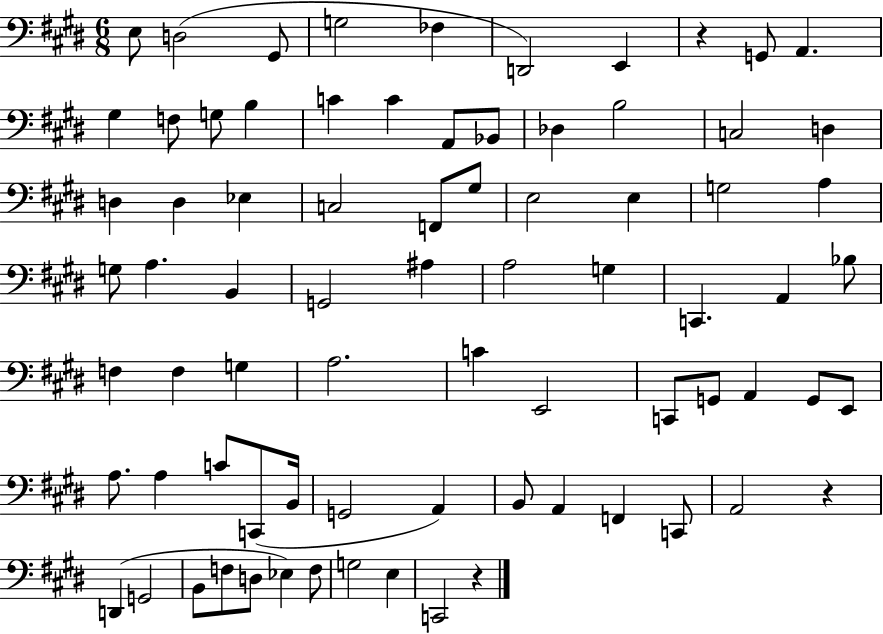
E3/e D3/h G#2/e G3/h Fb3/q D2/h E2/q R/q G2/e A2/q. G#3/q F3/e G3/e B3/q C4/q C4/q A2/e Bb2/e Db3/q B3/h C3/h D3/q D3/q D3/q Eb3/q C3/h F2/e G#3/e E3/h E3/q G3/h A3/q G3/e A3/q. B2/q G2/h A#3/q A3/h G3/q C2/q. A2/q Bb3/e F3/q F3/q G3/q A3/h. C4/q E2/h C2/e G2/e A2/q G2/e E2/e A3/e. A3/q C4/e C2/e B2/s G2/h A2/q B2/e A2/q F2/q C2/e A2/h R/q D2/q G2/h B2/e F3/e D3/e Eb3/q F3/e G3/h E3/q C2/h R/q